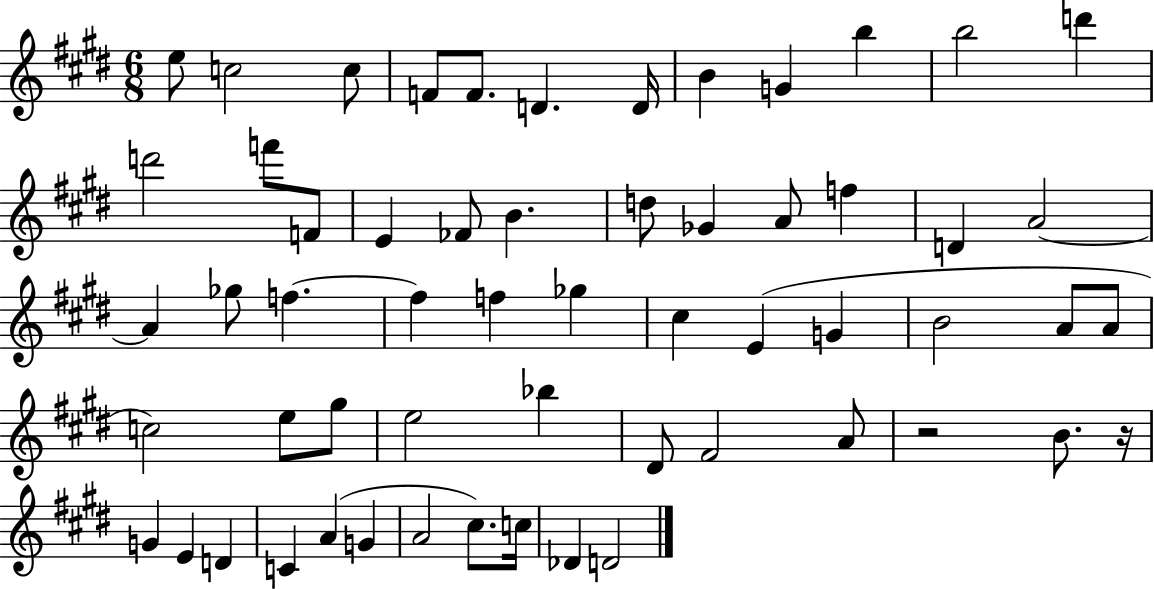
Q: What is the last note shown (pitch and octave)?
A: D4